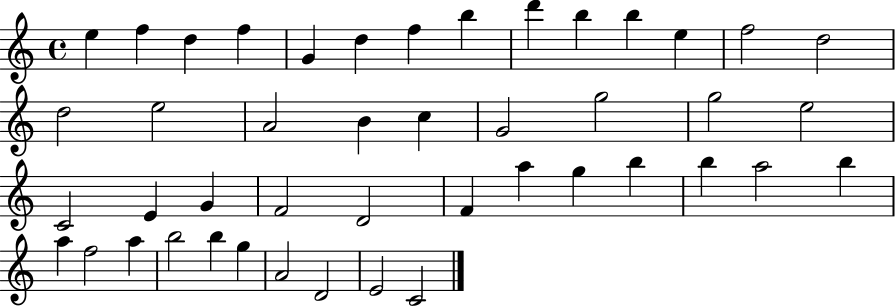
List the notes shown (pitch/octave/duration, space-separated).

E5/q F5/q D5/q F5/q G4/q D5/q F5/q B5/q D6/q B5/q B5/q E5/q F5/h D5/h D5/h E5/h A4/h B4/q C5/q G4/h G5/h G5/h E5/h C4/h E4/q G4/q F4/h D4/h F4/q A5/q G5/q B5/q B5/q A5/h B5/q A5/q F5/h A5/q B5/h B5/q G5/q A4/h D4/h E4/h C4/h